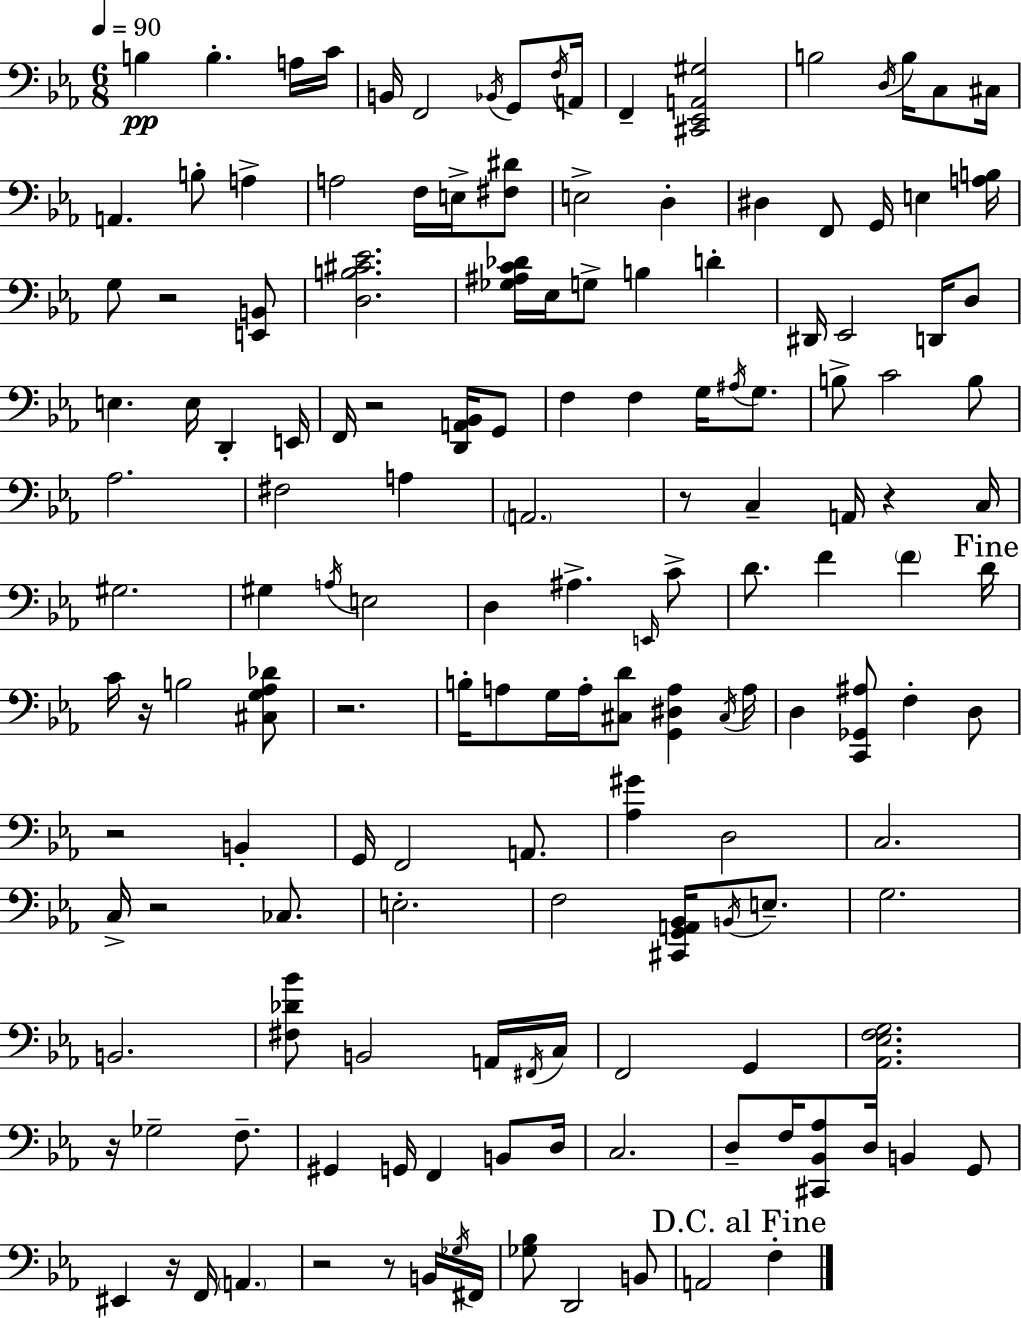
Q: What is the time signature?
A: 6/8